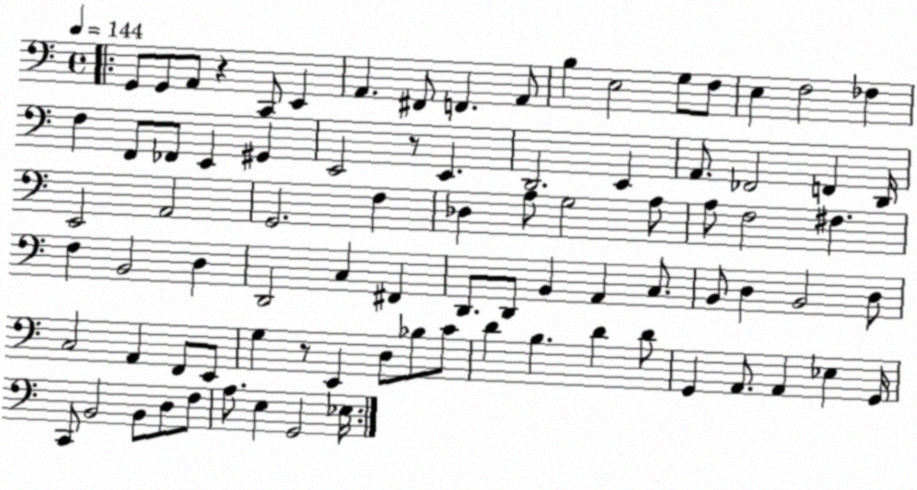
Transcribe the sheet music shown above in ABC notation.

X:1
T:
M:C
L:1/8
Q:1/4=144
K:C clef=bass
|: G,, G,, A,, z2 C,, E,,2 | A,,3 ^F,, =F,,3 A,, | B,2 E,4 G, F, | E,2 F,4 _F,2 |
F,2 F,, _F,, E,,2 ^G,,2 | E,,4 z E,,3 | D,,6 E,,2 | A,,3/2 _F,,4 =F,,2 D,,/2 |
E,,4 A,,4 | G,,6 F,2 | _D,2 A, G,4 A, | A, F,4 ^F,3 |
F,2 B,,4 D,2 | D,,4 C,2 ^F,,2 | D,,3/2 D,, B,,2 A,,2 C,3/2 | B,, D,2 B,,4 D, |
C,4 A,,2 F,, E,, | G,2 z E,,2 D, _B, C | D2 B,3 D2 D | G,,2 A,,3/2 A,,2 _E,2 G,,/2 |
C,, B,,4 B,, D, F, | A,3/2 E,2 G,,4 _E,/2 :|